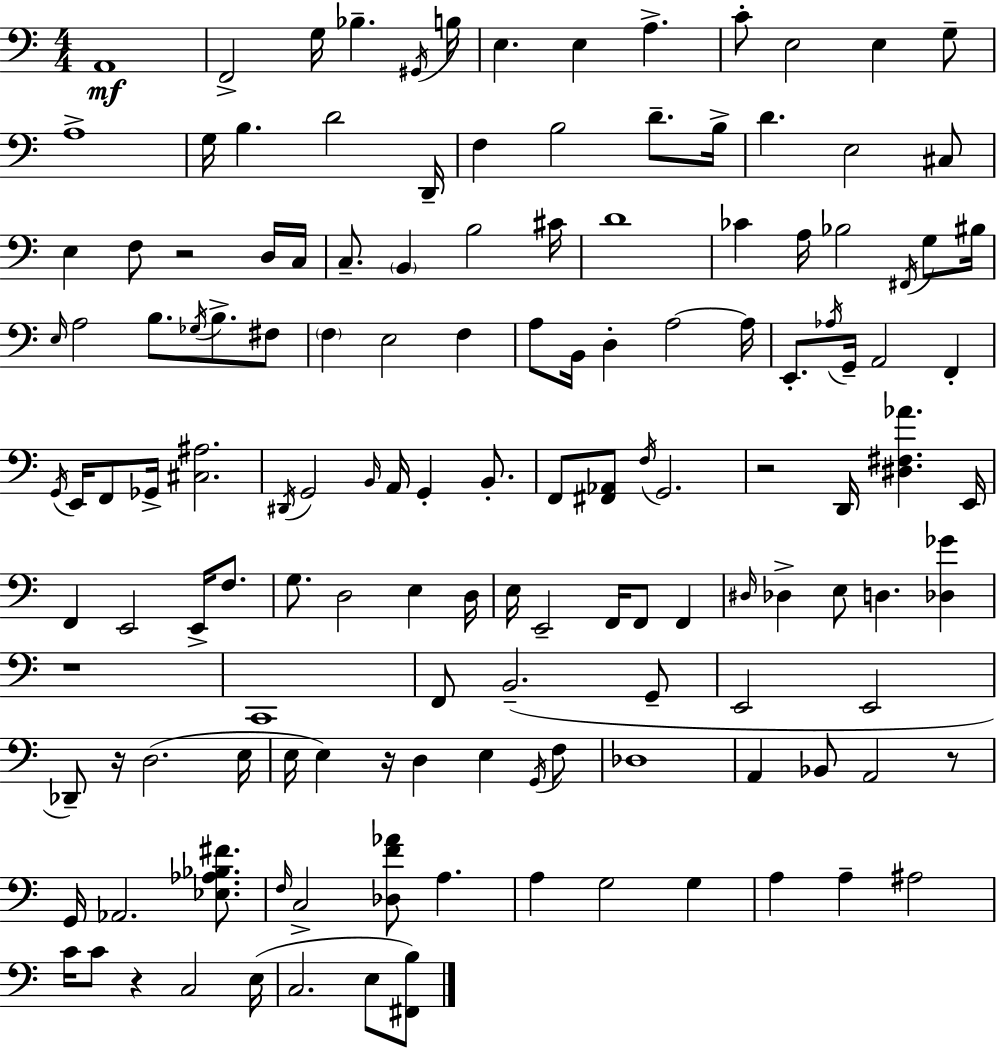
A2/w F2/h G3/s Bb3/q. {G#2/s} B3/s E3/q. E3/q A3/q. C4/e E3/h E3/q G3/e A3/w G3/s B3/q. D4/h D2/s F3/q B3/h D4/e. B3/s D4/q. E3/h C#3/e E3/q F3/e R/h D3/s C3/s C3/e. B2/q B3/h C#4/s D4/w Cb4/q A3/s Bb3/h {F#2/s} G3/e B#3/s {E3/s} A3/h B3/e. {Gb3/s} B3/e. F#3/e F3/q E3/h F3/q A3/e B2/s D3/q A3/h A3/s E2/e. {Ab3/s} G2/s A2/h F2/q {G2/s} E2/s F2/e Gb2/s [C#3,A#3]/h. {D#2/s} G2/h {B2/s} A2/s G2/q B2/e. F2/e [F#2,Ab2]/e {F3/s} G2/h. R/h D2/s [D#3,F#3,Ab4]/q. E2/s F2/q E2/h E2/s F3/e. G3/e. D3/h E3/q D3/s E3/s E2/h F2/s F2/e F2/q {D#3/s} Db3/q E3/e D3/q. [Db3,Gb4]/q R/w C2/w F2/e B2/h. G2/e E2/h E2/h Db2/e R/s D3/h. E3/s E3/s E3/q R/s D3/q E3/q {G2/s} F3/e Db3/w A2/q Bb2/e A2/h R/e G2/s Ab2/h. [Eb3,Ab3,Bb3,F#4]/e. {F3/s} C3/h [Db3,F4,Ab4]/e A3/q. A3/q G3/h G3/q A3/q A3/q A#3/h C4/s C4/e R/q C3/h E3/s C3/h. E3/e [F#2,B3]/e